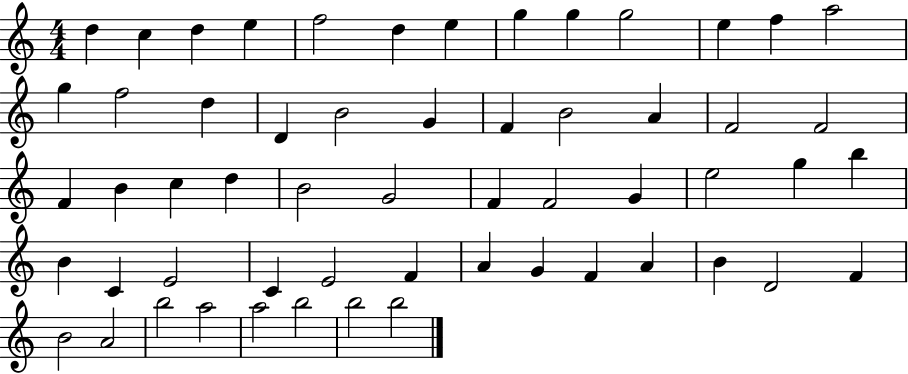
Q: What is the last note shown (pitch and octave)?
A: B5